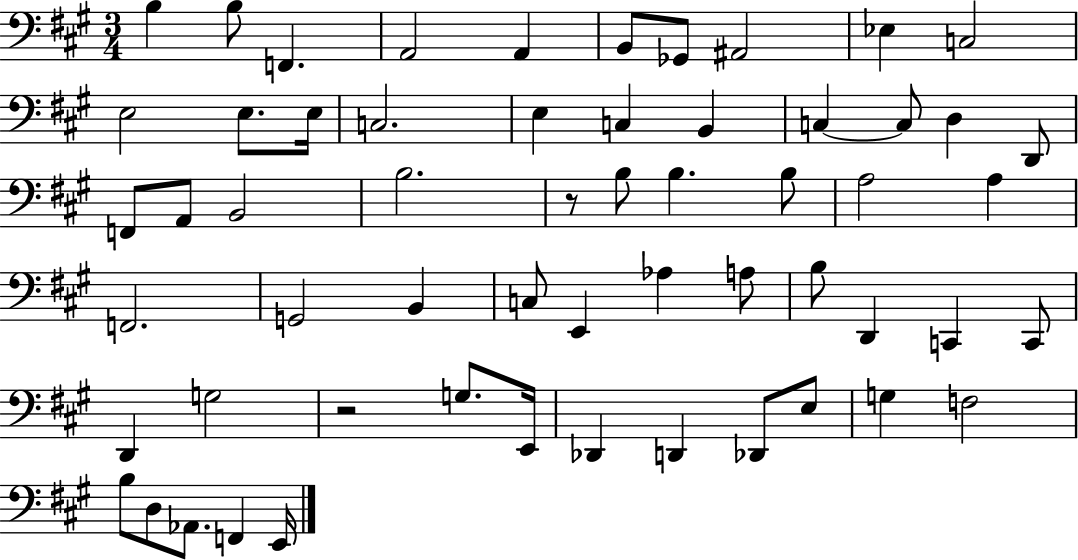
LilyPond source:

{
  \clef bass
  \numericTimeSignature
  \time 3/4
  \key a \major
  b4 b8 f,4. | a,2 a,4 | b,8 ges,8 ais,2 | ees4 c2 | \break e2 e8. e16 | c2. | e4 c4 b,4 | c4~ c8 d4 d,8 | \break f,8 a,8 b,2 | b2. | r8 b8 b4. b8 | a2 a4 | \break f,2. | g,2 b,4 | c8 e,4 aes4 a8 | b8 d,4 c,4 c,8 | \break d,4 g2 | r2 g8. e,16 | des,4 d,4 des,8 e8 | g4 f2 | \break b8 d8 aes,8. f,4 e,16 | \bar "|."
}